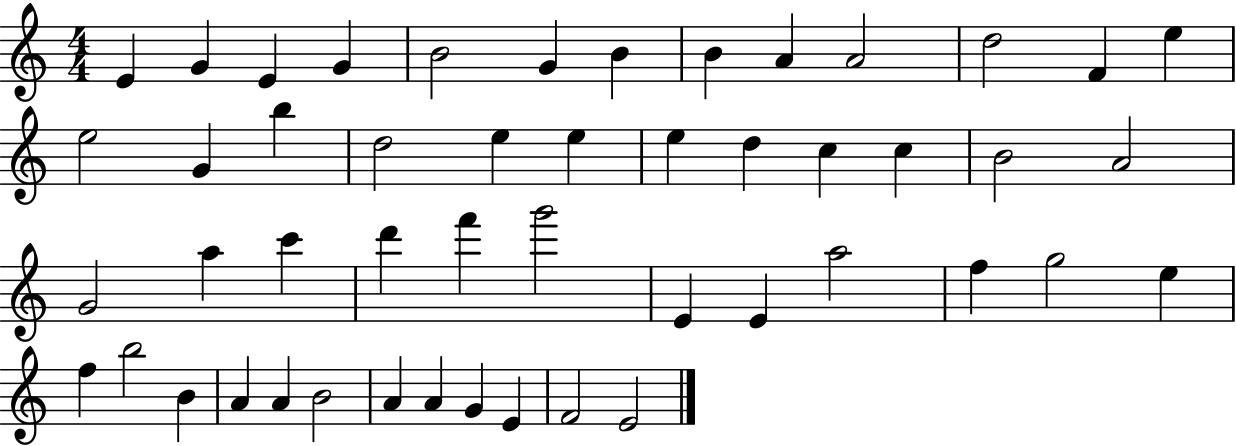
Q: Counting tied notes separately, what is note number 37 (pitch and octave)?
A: E5